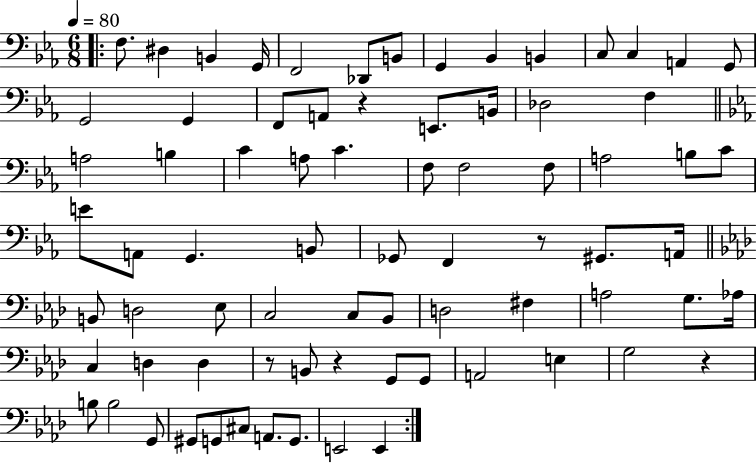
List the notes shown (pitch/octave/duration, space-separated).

F3/e. D#3/q B2/q G2/s F2/h Db2/e B2/e G2/q Bb2/q B2/q C3/e C3/q A2/q G2/e G2/h G2/q F2/e A2/e R/q E2/e. B2/s Db3/h F3/q A3/h B3/q C4/q A3/e C4/q. F3/e F3/h F3/e A3/h B3/e C4/e E4/e A2/e G2/q. B2/e Gb2/e F2/q R/e G#2/e. A2/s B2/e D3/h Eb3/e C3/h C3/e Bb2/e D3/h F#3/q A3/h G3/e. Ab3/s C3/q D3/q D3/q R/e B2/e R/q G2/e G2/e A2/h E3/q G3/h R/q B3/e B3/h G2/e G#2/e G2/e C#3/e A2/e. G2/e. E2/h E2/q